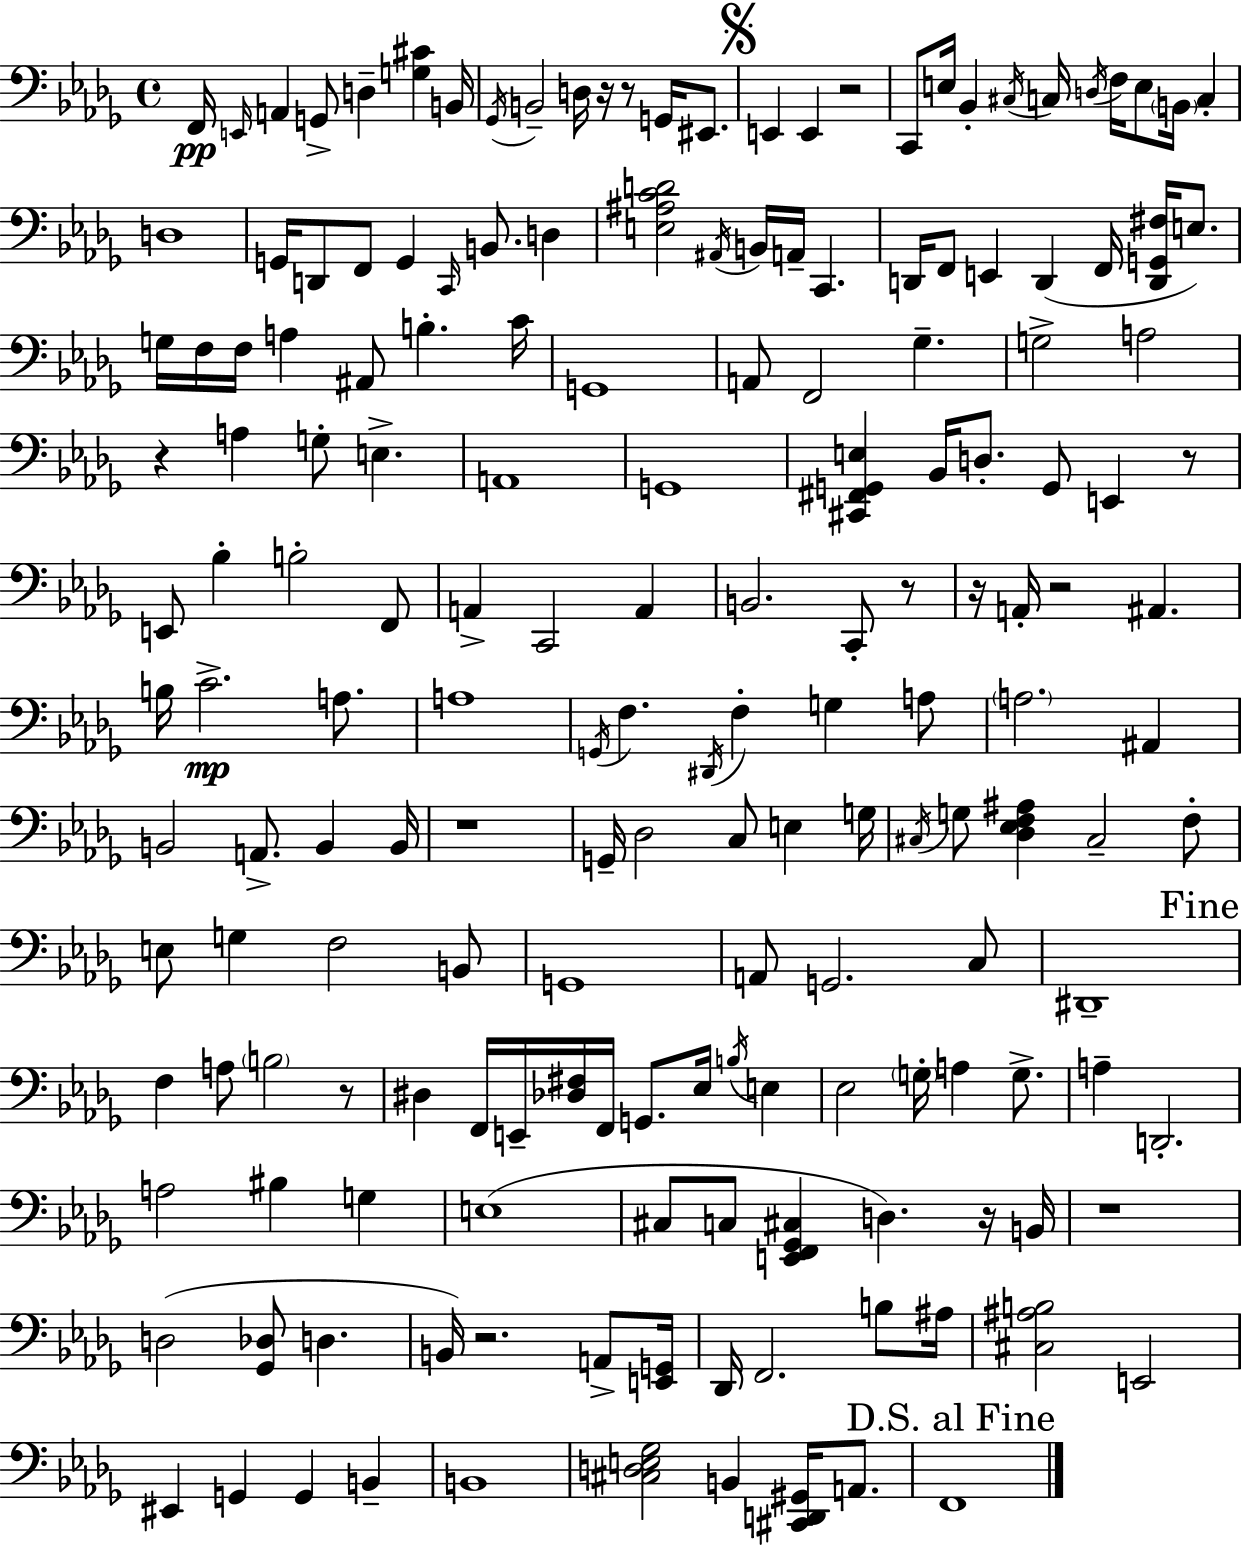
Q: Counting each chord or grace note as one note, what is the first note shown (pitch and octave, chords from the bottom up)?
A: F2